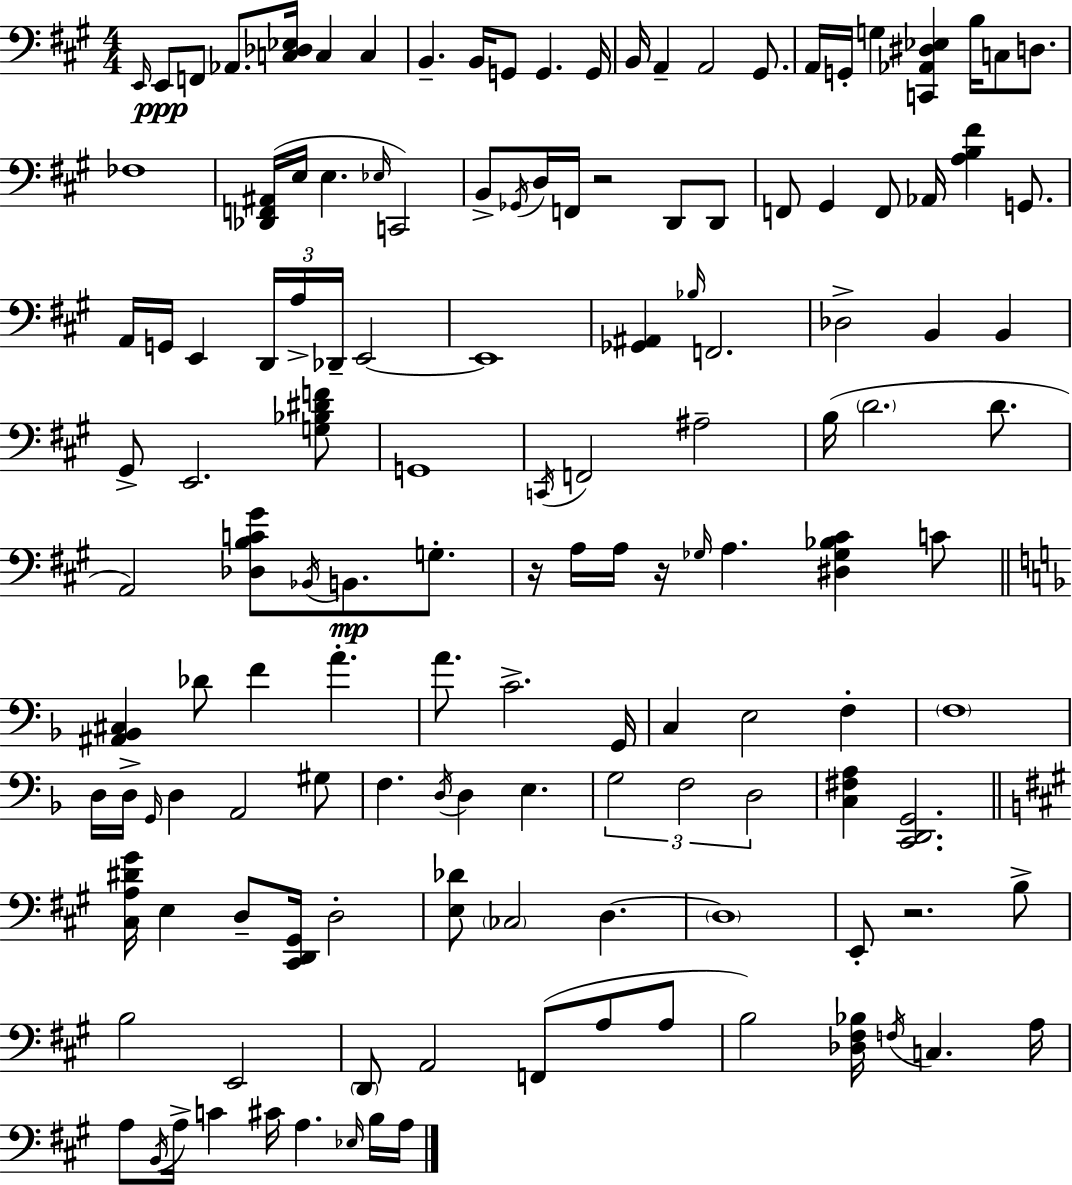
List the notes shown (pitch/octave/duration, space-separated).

{E2/s} E2/e F2/e Ab2/e. [C3,Db3,Eb3]/s C3/q C3/q B2/q. B2/s G2/e G2/q. G2/s B2/s A2/q A2/h G#2/e. A2/s G2/s G3/q [C2,Ab2,D#3,Eb3]/q B3/s C3/e D3/e. Fb3/w [Db2,F2,A#2]/s E3/s E3/q. {Eb3/s} C2/h B2/e {Gb2/s} D3/s F2/s R/h D2/e D2/e F2/e G#2/q F2/e Ab2/s [A3,B3,F#4]/q G2/e. A2/s G2/s E2/q 3(D2/s A3/s Db2/s) E2/h E2/w [Gb2,A#2]/q {Bb3/s} F2/h. Db3/h B2/q B2/q G#2/e E2/h. [G3,Bb3,D#4,F4]/e G2/w {C2/s} F2/h A#3/h B3/s D4/h. D4/e. A2/h [Db3,B3,C4,G#4]/e {Bb2/s} B2/e. G3/e. R/s A3/s A3/s R/s {Gb3/s} A3/q. [D#3,Gb3,Bb3,C#4]/q C4/e [A#2,Bb2,C#3]/q Db4/e F4/q A4/q. A4/e. C4/h. G2/s C3/q E3/h F3/q F3/w D3/s D3/s {G2/s} D3/q A2/h G#3/e F3/q. {D3/s} D3/q E3/q. 3(G3/h F3/h D3/h) [C3,F#3,A3]/q [C2,D2,G2]/h. [C#3,A3,D#4,G#4]/s E3/q D3/e [C#2,D2,G#2]/s D3/h [E3,Db4]/e Cb3/h D3/q. D3/w E2/e R/h. B3/e B3/h E2/h D2/e A2/h F2/e A3/e A3/e B3/h [Db3,F#3,Bb3]/s {F3/s} C3/q. A3/s A3/e {B2/s} A3/s C4/q C#4/s A3/q. {Eb3/s} B3/s A3/s